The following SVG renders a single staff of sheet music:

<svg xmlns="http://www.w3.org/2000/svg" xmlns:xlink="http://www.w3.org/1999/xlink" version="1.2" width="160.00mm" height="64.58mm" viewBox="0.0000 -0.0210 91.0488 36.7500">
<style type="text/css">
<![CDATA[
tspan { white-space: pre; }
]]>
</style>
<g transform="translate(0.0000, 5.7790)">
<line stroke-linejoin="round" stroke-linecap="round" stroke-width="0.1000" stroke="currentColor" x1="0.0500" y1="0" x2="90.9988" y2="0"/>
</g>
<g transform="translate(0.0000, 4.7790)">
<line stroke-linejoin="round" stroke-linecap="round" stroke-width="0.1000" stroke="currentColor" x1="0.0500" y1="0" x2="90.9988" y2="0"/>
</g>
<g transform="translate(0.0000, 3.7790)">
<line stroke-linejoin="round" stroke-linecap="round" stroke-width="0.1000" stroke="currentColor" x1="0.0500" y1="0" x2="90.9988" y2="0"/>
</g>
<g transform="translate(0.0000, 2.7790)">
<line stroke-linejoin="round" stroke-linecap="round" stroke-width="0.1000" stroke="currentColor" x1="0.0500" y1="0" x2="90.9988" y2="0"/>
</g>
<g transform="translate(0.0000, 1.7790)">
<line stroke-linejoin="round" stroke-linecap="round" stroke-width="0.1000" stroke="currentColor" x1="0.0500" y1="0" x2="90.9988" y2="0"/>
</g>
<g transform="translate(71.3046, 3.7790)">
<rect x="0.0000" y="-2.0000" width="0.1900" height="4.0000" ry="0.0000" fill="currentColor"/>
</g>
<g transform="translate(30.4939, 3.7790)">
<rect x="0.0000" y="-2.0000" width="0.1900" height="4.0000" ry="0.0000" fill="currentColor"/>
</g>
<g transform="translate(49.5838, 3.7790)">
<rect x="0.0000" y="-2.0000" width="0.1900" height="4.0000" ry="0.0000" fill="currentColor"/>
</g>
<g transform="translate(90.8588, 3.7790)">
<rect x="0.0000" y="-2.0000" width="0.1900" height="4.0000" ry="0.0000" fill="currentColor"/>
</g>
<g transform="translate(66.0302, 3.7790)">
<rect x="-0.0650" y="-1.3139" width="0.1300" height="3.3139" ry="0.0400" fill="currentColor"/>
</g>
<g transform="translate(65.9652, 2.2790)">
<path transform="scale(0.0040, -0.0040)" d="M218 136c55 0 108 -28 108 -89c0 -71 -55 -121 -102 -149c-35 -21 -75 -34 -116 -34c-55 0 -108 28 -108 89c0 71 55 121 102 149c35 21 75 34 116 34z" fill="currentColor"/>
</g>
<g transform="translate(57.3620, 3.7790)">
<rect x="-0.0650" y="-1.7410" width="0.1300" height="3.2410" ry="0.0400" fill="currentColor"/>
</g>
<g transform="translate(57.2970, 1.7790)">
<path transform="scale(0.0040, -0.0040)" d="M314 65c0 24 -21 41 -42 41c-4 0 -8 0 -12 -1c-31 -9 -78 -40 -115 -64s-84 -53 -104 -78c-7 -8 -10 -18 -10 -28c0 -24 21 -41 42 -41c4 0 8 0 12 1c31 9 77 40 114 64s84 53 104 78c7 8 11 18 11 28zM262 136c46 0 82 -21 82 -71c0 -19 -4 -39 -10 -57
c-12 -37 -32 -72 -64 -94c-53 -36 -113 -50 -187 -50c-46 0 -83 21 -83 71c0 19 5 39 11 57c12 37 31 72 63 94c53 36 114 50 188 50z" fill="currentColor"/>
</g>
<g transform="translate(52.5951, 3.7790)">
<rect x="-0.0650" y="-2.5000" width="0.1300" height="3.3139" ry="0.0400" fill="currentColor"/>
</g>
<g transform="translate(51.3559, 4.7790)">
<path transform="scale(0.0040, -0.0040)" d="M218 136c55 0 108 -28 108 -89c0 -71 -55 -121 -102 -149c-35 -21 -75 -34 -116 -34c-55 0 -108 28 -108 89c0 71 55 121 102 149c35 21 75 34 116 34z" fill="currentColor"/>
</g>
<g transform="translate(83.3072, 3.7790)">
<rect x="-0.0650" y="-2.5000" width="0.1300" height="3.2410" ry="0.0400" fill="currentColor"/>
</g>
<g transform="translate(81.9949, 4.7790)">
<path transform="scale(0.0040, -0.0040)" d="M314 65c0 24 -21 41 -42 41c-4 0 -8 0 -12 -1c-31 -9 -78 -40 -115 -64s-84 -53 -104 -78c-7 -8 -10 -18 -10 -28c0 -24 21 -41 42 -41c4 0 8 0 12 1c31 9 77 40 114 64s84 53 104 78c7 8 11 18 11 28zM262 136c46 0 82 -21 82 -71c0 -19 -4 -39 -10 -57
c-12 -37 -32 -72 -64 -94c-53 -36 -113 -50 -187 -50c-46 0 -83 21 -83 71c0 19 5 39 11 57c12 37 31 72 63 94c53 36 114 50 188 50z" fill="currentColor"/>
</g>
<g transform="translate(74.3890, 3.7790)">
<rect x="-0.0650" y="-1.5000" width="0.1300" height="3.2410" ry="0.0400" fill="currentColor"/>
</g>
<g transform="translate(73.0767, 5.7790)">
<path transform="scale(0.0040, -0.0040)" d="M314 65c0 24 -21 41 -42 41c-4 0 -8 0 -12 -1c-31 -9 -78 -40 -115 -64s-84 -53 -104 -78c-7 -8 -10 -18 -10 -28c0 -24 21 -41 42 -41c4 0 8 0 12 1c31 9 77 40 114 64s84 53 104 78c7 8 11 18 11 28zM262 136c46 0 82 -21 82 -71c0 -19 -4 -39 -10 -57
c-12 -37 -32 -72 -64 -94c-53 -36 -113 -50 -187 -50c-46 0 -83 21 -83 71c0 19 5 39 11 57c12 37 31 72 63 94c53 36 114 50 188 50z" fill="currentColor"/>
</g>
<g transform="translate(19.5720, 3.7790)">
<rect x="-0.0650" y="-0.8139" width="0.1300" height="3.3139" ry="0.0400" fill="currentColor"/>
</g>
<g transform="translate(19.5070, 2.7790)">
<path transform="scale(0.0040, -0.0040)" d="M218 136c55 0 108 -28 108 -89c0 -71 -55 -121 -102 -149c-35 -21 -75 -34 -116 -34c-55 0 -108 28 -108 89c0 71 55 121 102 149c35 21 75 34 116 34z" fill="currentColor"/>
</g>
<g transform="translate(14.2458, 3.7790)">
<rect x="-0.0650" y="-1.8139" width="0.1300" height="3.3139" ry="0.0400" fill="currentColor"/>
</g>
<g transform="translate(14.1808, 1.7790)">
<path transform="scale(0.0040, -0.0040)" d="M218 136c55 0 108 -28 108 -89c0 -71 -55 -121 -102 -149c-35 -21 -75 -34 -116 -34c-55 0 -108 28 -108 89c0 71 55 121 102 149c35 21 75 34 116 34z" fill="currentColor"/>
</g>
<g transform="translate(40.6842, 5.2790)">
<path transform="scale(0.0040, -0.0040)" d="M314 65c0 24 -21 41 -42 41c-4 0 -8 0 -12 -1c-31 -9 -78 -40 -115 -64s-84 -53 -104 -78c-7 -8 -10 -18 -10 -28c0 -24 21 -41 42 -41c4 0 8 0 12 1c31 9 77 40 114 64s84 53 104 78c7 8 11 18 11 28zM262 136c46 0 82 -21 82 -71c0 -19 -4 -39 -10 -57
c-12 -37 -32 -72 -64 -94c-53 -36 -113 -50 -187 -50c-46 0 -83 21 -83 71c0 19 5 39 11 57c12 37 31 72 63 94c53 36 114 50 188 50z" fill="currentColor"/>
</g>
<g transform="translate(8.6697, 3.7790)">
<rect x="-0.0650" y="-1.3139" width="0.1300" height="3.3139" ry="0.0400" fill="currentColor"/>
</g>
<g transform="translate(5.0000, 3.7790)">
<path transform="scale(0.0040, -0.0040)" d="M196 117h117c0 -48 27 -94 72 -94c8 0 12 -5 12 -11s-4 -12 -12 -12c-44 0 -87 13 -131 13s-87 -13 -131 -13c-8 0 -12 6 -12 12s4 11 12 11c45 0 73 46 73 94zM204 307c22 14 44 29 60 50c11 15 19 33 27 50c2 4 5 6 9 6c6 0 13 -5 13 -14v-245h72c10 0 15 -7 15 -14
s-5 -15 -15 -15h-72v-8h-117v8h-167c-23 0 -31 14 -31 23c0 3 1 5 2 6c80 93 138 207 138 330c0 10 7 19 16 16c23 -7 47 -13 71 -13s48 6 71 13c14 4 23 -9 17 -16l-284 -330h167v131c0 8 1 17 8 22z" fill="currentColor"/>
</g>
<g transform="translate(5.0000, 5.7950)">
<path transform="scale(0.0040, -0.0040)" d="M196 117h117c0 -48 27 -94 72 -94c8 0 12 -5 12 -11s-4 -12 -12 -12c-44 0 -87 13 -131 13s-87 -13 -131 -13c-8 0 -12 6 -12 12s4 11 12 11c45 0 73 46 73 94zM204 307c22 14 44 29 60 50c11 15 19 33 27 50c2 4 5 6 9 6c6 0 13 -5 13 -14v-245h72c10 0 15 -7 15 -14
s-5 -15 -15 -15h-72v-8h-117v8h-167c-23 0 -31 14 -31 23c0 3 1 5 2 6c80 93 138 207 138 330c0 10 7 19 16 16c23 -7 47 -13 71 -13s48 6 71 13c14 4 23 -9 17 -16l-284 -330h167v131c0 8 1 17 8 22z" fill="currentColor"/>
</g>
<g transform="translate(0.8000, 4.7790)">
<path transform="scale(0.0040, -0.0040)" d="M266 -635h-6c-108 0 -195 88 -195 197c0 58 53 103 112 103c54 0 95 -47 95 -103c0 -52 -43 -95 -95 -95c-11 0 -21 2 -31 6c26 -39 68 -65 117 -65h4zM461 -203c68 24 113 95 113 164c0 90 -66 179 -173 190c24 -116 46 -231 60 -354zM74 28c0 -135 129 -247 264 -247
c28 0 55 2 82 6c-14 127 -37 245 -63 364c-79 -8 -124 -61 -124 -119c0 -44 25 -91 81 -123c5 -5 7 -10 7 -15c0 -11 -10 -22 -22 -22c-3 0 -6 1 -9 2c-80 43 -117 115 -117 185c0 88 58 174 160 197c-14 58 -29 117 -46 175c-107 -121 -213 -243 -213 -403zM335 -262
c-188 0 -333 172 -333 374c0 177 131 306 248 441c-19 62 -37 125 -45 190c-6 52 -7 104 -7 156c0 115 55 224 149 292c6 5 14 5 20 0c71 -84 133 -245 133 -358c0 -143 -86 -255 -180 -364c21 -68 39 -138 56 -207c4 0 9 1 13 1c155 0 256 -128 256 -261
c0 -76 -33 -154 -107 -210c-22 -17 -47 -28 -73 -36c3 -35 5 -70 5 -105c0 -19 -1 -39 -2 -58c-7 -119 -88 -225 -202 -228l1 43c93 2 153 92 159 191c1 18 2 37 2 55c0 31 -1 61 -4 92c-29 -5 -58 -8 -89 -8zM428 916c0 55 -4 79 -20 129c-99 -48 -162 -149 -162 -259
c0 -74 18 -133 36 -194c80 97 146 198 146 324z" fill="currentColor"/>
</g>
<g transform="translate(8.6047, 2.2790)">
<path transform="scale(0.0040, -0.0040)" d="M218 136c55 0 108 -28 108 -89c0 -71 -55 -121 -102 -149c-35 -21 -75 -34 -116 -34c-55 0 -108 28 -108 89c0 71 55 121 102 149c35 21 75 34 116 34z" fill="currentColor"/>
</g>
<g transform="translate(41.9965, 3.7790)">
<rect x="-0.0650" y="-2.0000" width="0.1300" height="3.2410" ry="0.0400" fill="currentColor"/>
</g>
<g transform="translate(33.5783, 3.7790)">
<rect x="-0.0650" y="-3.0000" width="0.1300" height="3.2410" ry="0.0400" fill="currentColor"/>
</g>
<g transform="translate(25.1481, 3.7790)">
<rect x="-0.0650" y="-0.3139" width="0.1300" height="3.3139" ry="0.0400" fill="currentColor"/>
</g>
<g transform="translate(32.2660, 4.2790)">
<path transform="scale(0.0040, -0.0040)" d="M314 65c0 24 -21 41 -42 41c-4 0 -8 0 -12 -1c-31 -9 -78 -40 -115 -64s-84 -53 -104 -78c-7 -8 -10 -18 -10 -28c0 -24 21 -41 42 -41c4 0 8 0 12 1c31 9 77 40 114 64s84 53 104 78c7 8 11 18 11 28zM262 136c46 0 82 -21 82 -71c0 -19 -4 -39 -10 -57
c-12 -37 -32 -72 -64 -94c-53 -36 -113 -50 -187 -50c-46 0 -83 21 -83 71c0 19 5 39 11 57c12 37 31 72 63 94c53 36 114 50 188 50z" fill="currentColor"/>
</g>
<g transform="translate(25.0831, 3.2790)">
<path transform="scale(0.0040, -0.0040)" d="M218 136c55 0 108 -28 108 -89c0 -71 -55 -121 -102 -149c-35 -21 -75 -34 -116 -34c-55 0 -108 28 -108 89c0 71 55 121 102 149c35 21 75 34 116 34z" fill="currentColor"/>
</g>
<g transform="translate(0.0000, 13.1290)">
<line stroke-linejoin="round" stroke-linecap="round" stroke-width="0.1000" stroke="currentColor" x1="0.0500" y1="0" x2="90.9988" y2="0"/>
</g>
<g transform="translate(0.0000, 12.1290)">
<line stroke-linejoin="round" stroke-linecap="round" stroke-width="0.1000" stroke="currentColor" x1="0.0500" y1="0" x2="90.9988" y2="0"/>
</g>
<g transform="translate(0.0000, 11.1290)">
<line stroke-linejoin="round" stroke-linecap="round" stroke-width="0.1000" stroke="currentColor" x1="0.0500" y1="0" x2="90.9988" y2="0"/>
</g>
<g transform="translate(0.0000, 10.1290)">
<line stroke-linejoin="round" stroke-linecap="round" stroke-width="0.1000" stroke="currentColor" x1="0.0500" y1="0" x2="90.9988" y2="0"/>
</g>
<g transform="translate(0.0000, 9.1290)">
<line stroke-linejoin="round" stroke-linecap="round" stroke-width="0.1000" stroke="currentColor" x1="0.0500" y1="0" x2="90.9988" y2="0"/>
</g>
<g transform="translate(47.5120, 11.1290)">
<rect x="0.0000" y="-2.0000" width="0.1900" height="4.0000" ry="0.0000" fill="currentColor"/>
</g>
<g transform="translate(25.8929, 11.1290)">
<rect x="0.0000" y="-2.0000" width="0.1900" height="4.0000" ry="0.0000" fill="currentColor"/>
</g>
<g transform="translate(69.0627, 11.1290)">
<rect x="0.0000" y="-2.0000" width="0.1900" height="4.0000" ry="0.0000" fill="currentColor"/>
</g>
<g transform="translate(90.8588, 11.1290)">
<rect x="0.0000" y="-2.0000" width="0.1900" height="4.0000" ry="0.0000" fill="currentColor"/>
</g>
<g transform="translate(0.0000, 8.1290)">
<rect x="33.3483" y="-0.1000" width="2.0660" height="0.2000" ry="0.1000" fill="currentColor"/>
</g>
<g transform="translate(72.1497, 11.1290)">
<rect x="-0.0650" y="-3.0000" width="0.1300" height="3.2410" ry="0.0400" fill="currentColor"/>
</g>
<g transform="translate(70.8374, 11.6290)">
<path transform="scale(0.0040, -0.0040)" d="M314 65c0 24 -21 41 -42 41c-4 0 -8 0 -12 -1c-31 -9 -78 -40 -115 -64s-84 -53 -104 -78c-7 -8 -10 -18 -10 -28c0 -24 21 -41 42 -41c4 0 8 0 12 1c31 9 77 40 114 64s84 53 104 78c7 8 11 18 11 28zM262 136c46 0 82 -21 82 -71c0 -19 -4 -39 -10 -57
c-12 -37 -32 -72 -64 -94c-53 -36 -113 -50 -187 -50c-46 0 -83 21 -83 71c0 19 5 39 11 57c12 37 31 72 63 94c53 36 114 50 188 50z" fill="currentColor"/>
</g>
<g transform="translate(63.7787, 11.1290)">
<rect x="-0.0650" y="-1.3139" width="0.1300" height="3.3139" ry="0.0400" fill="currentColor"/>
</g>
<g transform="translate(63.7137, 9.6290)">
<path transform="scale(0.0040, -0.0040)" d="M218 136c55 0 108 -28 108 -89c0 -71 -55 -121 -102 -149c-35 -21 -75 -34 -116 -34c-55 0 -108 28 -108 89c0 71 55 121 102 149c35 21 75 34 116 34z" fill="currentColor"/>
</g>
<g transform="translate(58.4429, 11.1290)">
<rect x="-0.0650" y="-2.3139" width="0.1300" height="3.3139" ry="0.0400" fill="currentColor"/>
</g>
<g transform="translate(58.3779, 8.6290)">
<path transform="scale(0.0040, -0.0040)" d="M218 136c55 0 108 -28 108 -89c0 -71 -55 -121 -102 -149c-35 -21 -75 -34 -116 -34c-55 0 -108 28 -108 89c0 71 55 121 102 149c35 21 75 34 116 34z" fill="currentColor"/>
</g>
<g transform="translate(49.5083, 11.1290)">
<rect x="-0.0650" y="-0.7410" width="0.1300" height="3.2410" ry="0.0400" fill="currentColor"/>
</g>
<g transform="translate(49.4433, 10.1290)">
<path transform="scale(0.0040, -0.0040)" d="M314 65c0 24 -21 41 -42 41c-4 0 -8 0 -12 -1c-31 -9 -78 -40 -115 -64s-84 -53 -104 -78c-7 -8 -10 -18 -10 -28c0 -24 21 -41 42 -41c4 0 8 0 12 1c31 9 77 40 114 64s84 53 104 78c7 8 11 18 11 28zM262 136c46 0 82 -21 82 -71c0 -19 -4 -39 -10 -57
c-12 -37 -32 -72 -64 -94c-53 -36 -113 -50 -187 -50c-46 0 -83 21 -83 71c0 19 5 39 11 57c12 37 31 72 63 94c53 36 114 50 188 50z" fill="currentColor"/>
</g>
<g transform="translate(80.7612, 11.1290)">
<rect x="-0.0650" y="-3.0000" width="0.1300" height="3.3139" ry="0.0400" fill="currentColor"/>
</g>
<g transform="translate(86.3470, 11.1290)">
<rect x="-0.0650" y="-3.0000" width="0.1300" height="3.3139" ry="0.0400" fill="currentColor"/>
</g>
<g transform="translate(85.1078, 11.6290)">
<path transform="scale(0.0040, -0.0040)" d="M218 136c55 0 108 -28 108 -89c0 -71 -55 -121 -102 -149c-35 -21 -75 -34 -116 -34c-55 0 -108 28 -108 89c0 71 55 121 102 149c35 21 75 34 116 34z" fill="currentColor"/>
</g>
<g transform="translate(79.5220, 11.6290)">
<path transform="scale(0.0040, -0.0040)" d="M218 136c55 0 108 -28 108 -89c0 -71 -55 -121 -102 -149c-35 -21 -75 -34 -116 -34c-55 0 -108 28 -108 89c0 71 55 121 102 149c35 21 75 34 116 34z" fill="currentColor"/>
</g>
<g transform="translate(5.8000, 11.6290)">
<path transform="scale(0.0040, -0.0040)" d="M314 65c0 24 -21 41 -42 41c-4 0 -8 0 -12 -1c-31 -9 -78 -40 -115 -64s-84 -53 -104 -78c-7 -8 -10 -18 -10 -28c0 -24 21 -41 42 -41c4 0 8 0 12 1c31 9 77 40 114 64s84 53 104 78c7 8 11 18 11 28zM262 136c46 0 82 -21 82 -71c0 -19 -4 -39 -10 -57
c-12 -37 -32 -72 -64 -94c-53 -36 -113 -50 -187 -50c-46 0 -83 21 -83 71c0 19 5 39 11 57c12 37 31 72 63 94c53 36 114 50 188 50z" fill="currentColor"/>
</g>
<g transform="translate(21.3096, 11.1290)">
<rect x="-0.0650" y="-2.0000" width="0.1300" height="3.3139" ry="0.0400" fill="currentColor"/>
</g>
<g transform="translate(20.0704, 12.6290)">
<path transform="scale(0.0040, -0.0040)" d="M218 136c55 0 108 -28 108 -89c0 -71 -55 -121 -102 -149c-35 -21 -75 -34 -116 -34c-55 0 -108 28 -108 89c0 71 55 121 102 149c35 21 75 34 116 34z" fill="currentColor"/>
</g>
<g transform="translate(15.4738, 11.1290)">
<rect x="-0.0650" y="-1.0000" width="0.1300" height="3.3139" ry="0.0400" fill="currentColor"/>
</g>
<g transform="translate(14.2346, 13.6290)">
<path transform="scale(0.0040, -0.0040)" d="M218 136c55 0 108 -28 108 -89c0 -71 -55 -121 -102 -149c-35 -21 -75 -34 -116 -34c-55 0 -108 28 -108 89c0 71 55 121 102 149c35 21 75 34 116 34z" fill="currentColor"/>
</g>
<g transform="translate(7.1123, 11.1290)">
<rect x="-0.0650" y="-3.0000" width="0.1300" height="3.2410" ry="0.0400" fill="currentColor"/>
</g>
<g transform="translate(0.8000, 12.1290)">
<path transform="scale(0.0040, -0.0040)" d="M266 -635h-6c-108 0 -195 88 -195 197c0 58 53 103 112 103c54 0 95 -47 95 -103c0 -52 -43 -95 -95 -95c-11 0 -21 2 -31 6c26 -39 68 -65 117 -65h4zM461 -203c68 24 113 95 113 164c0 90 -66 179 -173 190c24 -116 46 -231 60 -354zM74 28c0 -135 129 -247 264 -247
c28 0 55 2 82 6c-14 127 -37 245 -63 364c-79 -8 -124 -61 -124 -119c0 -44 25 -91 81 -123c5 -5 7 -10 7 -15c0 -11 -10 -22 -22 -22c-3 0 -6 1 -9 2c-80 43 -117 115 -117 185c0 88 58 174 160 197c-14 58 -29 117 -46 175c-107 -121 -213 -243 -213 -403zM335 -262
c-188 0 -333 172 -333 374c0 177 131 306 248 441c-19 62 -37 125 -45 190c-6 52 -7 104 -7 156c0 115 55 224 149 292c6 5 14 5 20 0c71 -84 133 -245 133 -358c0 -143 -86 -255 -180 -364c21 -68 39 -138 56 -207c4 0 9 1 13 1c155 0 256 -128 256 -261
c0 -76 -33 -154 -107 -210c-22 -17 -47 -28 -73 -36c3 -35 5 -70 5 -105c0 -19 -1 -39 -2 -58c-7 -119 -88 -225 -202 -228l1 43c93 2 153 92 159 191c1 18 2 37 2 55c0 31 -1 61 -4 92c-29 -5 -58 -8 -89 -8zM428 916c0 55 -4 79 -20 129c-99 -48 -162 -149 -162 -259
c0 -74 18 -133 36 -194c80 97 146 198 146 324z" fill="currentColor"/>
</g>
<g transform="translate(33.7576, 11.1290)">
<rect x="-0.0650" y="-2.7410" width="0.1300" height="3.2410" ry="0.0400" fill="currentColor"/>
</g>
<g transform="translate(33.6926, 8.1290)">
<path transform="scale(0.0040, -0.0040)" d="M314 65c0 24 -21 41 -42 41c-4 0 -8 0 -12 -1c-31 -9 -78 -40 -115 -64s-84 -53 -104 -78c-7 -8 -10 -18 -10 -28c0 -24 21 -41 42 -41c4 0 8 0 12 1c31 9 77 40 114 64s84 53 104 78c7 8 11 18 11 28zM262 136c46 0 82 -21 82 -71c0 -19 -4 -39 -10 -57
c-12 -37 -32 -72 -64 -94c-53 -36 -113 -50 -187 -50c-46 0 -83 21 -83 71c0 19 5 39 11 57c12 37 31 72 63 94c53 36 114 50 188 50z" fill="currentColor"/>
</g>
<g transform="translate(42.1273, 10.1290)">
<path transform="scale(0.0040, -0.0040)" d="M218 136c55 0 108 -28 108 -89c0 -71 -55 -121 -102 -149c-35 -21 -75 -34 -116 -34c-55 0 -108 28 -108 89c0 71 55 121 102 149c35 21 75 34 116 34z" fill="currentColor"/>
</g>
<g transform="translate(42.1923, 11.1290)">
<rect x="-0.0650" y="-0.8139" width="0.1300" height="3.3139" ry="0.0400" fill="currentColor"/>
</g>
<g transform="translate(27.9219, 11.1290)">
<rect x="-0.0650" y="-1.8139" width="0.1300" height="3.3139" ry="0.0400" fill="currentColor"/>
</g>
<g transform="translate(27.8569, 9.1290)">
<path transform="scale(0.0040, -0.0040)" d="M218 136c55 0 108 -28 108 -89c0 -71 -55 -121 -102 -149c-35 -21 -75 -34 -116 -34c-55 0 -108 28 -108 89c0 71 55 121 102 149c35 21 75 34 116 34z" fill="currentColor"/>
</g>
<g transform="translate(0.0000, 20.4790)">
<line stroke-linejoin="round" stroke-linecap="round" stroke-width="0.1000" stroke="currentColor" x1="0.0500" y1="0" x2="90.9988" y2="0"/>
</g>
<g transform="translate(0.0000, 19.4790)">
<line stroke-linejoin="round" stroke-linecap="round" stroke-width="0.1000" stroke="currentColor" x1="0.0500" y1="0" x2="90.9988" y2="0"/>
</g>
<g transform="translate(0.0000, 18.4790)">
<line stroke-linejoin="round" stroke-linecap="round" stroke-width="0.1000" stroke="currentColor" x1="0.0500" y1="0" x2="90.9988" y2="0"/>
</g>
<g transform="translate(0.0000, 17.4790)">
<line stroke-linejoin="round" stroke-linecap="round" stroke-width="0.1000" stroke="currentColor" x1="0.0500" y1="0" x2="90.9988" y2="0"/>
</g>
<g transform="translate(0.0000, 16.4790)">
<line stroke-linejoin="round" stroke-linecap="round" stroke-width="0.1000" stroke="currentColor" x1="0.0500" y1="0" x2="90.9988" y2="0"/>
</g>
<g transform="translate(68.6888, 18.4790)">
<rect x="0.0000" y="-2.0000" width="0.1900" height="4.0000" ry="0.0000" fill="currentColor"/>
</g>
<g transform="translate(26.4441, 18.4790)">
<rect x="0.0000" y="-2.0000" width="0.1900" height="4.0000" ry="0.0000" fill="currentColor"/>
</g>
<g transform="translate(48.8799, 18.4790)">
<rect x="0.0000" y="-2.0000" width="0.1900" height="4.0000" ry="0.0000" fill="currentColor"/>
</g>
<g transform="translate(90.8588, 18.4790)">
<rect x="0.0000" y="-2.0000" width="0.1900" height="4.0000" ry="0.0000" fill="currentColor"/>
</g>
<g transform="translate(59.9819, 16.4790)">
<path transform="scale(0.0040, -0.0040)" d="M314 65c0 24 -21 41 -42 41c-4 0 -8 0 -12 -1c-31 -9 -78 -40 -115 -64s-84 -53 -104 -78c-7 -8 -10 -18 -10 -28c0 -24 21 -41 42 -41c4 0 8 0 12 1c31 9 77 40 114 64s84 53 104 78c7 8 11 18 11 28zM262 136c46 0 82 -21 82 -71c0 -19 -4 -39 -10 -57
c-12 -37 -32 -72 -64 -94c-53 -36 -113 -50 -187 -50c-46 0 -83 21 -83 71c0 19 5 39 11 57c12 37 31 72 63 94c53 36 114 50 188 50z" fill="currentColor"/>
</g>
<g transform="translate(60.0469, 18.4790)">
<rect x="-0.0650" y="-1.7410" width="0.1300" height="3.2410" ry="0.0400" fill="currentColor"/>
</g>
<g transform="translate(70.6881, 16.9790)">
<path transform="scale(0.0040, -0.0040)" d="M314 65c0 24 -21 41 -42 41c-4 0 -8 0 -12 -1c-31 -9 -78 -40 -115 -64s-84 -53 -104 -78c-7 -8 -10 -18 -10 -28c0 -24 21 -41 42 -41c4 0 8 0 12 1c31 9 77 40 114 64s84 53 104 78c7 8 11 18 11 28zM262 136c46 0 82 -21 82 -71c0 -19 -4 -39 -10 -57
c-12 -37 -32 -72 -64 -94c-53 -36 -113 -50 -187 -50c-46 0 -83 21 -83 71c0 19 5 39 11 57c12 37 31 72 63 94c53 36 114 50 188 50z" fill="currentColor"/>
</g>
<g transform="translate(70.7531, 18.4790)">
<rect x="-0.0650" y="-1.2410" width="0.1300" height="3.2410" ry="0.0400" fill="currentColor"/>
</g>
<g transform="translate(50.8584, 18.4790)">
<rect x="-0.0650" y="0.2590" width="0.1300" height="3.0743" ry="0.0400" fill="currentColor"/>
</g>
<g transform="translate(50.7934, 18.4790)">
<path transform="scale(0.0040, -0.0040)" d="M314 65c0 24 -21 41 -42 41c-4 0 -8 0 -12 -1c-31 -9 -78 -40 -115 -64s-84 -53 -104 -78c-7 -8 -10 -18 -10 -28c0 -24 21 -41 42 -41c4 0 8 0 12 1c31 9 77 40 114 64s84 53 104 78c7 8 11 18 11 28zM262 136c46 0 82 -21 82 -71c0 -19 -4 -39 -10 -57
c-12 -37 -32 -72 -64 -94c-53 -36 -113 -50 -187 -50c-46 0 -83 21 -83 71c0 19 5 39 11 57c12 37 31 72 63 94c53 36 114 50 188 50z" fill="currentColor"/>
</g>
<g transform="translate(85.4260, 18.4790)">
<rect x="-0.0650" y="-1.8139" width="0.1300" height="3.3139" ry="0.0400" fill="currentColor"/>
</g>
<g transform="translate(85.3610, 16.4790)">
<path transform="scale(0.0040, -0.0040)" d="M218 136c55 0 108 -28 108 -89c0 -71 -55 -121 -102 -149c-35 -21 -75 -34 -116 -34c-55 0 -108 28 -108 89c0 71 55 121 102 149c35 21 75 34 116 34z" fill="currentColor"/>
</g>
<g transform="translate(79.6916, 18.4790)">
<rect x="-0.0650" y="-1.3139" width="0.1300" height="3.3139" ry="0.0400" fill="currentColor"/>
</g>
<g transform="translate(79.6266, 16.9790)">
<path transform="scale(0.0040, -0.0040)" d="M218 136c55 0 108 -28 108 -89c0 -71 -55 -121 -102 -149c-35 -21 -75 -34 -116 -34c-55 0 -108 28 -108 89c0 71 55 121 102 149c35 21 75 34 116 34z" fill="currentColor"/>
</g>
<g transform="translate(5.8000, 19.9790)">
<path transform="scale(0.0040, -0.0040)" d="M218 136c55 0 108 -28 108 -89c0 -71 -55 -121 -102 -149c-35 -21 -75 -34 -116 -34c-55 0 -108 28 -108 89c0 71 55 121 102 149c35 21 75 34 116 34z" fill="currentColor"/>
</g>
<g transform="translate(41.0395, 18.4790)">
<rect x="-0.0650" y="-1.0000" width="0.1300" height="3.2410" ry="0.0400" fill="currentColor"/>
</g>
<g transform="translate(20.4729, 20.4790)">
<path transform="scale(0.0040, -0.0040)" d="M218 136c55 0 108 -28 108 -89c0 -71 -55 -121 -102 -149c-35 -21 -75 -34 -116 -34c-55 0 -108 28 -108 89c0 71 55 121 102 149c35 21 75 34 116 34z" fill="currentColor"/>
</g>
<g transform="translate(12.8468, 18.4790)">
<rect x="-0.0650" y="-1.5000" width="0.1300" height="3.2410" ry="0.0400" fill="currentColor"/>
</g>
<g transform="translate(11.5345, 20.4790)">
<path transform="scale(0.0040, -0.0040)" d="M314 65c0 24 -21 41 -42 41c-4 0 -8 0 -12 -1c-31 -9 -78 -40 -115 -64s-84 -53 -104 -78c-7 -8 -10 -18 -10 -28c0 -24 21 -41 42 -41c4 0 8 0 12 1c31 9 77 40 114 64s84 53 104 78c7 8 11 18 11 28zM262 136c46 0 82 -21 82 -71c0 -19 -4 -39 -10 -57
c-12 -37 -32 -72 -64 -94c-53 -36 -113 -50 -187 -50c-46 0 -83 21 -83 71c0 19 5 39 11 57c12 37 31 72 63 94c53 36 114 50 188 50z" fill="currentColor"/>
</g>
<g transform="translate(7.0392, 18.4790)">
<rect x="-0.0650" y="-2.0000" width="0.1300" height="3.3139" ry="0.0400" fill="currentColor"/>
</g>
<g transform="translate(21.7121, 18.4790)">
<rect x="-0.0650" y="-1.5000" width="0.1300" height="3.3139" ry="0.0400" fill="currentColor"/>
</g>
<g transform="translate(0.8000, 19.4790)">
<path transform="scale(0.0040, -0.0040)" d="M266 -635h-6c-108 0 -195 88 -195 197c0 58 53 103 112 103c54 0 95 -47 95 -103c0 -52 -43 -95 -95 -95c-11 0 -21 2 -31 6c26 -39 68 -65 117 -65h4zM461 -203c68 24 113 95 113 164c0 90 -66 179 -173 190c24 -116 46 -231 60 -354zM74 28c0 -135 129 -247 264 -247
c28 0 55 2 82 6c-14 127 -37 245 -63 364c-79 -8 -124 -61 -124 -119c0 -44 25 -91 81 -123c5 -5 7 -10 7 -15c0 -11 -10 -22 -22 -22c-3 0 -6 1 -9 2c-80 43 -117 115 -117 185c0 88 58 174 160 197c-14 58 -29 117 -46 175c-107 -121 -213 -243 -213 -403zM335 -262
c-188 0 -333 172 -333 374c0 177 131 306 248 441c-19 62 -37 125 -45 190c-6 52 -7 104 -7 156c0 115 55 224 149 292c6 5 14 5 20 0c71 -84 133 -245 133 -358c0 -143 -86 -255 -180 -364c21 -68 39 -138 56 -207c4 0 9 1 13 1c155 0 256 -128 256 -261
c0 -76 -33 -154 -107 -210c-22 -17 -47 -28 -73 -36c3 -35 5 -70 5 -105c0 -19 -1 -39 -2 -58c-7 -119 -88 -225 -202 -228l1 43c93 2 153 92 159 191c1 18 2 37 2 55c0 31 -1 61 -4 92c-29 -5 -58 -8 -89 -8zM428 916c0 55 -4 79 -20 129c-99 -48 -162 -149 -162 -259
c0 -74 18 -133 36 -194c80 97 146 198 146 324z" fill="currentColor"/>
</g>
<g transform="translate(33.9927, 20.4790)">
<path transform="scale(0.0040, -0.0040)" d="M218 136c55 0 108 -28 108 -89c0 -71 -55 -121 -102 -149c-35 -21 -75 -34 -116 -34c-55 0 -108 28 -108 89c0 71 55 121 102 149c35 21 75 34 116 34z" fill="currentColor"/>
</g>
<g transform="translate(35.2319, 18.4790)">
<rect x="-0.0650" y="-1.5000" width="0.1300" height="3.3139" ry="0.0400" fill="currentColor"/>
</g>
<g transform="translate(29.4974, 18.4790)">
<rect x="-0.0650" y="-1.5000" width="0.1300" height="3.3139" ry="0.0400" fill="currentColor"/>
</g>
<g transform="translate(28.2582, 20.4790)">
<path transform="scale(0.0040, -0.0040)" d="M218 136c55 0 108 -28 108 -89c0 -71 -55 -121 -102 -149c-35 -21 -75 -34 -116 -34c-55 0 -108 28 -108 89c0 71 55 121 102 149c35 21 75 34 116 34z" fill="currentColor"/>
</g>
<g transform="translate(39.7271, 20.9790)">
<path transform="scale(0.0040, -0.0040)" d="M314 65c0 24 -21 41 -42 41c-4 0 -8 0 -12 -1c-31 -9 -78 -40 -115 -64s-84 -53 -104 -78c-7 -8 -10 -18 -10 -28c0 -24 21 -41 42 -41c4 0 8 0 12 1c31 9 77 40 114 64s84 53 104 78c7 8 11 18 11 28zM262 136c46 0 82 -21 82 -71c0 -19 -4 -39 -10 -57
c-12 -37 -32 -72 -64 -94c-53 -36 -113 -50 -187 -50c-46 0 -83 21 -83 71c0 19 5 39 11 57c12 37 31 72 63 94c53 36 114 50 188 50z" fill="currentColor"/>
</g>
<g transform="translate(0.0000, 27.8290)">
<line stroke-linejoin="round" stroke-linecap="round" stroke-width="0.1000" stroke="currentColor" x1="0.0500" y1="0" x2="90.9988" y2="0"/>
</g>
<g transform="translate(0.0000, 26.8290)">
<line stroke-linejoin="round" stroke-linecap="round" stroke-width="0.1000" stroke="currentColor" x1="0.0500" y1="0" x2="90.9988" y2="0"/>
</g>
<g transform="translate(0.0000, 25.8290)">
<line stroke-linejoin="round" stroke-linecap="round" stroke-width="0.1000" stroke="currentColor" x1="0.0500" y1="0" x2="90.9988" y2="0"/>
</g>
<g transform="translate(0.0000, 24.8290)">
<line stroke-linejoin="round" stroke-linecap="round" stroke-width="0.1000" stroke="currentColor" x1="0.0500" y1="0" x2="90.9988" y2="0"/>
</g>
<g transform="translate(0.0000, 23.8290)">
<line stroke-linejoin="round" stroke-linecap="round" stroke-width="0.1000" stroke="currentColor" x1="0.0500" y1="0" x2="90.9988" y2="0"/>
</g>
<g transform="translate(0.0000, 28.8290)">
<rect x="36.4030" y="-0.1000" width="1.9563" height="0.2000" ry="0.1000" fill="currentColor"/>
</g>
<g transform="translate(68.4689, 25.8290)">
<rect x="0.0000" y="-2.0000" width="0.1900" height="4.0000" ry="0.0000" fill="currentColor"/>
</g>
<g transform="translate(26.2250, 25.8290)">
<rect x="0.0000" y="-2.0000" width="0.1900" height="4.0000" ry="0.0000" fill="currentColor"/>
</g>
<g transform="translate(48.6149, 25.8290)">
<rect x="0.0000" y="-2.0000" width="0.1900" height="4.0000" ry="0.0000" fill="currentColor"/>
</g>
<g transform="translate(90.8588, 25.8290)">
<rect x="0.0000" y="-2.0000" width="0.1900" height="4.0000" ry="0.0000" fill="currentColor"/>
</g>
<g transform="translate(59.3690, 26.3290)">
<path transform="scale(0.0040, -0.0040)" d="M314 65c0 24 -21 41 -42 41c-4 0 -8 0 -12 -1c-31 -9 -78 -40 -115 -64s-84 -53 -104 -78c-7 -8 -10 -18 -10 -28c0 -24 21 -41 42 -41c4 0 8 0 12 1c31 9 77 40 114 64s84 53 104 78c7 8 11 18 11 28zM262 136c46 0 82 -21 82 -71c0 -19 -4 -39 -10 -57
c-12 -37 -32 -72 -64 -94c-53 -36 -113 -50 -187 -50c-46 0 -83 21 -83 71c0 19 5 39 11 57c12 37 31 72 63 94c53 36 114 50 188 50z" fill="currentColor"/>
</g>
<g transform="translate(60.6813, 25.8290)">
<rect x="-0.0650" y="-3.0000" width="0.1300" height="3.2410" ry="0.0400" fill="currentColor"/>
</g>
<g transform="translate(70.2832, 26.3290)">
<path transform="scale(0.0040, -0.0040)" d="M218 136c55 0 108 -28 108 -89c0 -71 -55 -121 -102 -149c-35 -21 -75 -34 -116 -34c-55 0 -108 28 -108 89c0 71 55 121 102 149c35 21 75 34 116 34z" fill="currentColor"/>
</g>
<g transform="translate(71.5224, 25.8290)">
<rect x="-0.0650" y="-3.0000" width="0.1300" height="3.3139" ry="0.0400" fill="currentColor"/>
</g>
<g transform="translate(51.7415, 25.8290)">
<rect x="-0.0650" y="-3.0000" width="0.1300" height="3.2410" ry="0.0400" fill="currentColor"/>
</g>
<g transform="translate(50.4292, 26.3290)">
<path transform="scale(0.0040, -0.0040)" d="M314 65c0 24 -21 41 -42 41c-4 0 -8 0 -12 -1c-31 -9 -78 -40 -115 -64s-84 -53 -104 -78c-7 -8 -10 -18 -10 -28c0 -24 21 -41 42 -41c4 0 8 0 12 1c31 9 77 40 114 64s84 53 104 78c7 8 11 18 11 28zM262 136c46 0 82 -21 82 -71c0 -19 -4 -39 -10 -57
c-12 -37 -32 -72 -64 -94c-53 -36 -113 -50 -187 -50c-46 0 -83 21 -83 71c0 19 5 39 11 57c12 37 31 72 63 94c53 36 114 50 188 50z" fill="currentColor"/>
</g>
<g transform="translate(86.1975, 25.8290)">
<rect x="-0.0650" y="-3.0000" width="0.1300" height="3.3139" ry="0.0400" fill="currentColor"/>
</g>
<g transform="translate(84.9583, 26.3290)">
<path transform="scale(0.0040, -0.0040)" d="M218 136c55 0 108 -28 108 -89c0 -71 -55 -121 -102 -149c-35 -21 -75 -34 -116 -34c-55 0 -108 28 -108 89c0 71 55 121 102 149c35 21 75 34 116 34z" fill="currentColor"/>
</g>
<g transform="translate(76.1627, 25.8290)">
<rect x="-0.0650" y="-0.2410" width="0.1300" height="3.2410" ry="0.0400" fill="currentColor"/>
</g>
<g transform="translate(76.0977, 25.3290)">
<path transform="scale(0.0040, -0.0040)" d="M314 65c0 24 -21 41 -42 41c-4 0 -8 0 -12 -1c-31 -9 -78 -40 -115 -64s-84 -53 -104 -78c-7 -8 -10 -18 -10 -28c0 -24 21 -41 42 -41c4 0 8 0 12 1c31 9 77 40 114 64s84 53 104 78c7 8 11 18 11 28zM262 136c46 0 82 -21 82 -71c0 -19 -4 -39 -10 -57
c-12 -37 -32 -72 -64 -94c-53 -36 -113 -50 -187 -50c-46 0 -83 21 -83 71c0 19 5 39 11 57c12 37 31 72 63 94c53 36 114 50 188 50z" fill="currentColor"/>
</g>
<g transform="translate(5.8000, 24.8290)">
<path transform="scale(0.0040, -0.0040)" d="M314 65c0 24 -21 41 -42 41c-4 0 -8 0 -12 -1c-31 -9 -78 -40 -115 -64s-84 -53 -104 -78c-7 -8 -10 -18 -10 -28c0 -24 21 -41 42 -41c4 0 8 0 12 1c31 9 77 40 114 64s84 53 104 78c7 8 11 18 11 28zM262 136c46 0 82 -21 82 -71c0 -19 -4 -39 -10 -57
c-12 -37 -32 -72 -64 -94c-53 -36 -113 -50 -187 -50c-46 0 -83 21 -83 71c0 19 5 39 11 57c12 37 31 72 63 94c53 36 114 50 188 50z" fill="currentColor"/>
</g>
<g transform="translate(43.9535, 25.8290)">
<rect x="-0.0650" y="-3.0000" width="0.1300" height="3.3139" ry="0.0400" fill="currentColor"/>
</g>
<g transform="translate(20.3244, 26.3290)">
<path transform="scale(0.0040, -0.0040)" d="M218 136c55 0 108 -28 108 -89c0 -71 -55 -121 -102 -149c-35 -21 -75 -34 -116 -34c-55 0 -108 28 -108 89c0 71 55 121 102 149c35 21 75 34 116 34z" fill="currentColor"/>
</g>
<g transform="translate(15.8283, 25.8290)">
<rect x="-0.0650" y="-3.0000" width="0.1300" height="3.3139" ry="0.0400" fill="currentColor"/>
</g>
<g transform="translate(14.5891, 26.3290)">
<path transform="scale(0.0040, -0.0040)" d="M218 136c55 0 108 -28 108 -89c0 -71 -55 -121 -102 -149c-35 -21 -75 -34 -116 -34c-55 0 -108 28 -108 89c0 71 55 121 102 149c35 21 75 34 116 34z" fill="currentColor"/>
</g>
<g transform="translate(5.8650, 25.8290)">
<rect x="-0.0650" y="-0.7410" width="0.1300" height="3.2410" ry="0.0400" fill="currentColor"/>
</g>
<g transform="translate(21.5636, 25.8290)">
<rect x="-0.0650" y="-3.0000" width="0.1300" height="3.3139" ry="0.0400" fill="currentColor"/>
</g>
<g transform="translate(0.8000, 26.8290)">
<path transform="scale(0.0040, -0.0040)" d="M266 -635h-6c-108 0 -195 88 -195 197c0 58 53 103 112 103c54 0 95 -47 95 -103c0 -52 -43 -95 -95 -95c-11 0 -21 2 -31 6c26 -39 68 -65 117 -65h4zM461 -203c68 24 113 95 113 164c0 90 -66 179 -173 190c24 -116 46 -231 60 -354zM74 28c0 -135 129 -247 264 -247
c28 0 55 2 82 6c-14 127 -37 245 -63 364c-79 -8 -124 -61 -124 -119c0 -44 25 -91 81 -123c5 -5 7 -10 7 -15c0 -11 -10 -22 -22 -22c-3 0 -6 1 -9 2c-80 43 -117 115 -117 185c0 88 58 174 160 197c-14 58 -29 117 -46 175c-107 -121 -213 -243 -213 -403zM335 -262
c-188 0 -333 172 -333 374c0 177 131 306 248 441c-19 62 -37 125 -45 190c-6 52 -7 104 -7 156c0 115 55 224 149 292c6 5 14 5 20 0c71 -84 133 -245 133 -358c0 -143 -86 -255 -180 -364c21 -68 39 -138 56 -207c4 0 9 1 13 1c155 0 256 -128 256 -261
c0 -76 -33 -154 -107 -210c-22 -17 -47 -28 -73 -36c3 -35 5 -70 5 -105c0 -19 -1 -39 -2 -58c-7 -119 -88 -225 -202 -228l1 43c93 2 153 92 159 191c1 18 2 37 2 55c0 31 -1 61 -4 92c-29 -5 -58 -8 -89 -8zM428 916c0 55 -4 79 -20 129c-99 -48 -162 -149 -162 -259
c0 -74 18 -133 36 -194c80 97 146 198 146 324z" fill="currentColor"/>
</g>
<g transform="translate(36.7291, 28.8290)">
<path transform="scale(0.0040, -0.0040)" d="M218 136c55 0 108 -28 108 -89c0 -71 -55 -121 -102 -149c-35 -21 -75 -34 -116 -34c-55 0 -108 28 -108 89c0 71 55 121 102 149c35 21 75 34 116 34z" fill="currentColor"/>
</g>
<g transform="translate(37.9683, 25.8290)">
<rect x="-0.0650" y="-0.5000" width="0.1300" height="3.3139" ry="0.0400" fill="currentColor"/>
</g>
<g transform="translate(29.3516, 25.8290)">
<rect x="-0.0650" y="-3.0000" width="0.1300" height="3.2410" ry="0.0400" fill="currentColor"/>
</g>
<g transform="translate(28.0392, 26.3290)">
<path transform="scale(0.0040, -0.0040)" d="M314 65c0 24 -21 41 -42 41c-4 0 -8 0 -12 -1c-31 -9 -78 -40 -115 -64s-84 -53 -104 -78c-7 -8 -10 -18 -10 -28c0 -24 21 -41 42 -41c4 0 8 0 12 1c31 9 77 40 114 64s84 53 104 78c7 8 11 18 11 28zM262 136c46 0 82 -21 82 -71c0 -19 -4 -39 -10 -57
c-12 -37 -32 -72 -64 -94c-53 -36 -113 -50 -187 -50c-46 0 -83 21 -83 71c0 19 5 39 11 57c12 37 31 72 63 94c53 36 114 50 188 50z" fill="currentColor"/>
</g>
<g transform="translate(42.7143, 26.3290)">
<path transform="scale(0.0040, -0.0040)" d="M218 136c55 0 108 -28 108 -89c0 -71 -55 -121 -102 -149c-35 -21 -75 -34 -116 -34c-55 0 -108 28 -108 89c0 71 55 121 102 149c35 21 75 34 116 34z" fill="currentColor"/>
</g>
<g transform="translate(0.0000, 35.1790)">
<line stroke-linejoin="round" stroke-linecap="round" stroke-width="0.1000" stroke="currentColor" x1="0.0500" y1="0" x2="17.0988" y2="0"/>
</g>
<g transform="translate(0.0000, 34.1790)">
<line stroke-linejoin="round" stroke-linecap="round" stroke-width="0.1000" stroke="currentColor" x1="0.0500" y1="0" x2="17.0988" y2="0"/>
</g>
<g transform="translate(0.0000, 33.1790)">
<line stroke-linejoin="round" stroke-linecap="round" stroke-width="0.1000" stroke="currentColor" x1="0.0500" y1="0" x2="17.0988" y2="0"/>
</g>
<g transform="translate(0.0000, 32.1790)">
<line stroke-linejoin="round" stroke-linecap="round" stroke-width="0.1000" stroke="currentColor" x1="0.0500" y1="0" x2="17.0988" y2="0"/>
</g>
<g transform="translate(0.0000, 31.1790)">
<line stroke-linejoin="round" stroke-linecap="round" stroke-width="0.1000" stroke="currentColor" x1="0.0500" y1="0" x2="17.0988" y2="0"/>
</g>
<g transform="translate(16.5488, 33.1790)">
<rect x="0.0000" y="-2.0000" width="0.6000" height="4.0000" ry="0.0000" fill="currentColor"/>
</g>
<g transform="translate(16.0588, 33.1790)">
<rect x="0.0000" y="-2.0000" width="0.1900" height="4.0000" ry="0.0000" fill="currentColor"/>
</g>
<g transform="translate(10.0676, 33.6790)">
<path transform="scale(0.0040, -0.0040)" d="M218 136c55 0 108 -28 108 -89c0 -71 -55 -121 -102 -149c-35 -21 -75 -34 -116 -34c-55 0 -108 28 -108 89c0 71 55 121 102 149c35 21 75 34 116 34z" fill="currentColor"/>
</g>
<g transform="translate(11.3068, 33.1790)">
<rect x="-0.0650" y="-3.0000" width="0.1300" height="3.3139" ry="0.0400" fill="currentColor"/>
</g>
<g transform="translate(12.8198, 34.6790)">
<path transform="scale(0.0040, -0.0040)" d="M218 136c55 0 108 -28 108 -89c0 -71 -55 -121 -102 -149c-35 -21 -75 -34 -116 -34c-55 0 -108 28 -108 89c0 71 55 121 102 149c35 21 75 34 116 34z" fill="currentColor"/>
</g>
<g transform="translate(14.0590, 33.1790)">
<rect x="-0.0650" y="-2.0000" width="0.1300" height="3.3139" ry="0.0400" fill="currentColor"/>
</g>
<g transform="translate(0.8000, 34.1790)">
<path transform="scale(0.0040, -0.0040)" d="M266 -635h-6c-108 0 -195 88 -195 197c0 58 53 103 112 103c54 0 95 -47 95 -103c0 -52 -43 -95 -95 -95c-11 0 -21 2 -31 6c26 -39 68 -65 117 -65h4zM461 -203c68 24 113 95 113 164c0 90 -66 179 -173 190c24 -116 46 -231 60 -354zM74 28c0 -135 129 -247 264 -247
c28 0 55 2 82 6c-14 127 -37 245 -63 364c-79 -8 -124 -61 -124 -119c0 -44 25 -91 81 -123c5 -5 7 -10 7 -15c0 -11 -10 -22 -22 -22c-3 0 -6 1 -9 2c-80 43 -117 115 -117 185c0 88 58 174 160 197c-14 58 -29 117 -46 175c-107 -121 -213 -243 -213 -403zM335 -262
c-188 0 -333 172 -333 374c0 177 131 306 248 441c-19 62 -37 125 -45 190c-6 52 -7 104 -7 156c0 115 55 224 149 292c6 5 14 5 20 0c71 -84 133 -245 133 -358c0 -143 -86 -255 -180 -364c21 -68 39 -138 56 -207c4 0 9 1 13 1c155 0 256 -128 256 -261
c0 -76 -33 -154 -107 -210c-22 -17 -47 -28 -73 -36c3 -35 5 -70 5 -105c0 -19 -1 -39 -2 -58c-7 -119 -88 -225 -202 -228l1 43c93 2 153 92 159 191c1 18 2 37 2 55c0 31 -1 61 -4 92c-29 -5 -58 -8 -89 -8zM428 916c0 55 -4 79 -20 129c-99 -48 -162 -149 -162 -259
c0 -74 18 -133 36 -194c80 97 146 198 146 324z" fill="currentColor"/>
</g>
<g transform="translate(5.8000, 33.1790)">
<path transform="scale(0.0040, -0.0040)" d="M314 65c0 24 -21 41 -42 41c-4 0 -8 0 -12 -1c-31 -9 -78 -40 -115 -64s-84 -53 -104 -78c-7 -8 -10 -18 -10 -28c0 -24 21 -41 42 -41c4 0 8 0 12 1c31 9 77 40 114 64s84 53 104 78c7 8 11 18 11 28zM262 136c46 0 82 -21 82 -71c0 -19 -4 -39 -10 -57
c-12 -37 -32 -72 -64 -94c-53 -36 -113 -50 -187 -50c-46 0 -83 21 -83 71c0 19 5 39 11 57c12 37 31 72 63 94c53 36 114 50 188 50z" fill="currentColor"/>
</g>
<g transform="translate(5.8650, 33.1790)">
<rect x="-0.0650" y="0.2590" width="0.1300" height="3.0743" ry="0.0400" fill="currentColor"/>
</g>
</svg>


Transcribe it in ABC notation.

X:1
T:
M:4/4
L:1/8
K:C
e2 f2 d2 c2 | A4 F4 | G2 f4 e2 | E4 G4 |
A4 D2 F2 | f2 a4 d2 | d4 g2 e2 | A4 A2 A2 |
F2 E4 E2 | E2 E2 D4 | B4 f4 | e4 e2 f2 |
d4 A2 A2 | A4 C2 A2 | A4 A4 | A2 c4 A2 |
B4 A2 F2 |]